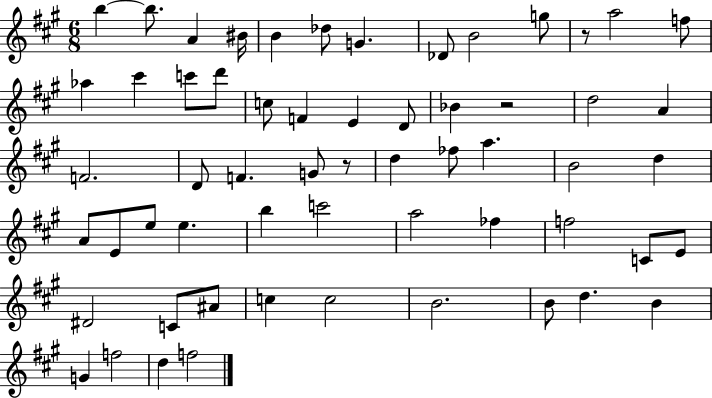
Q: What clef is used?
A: treble